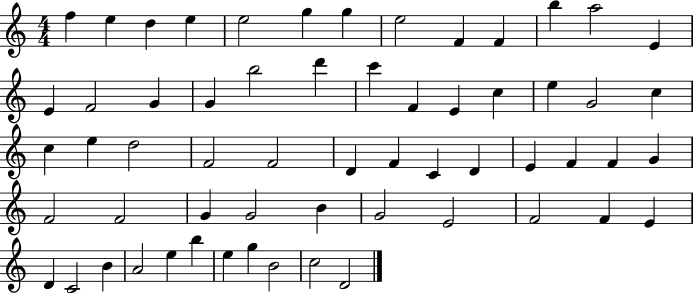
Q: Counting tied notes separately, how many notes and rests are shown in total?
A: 60